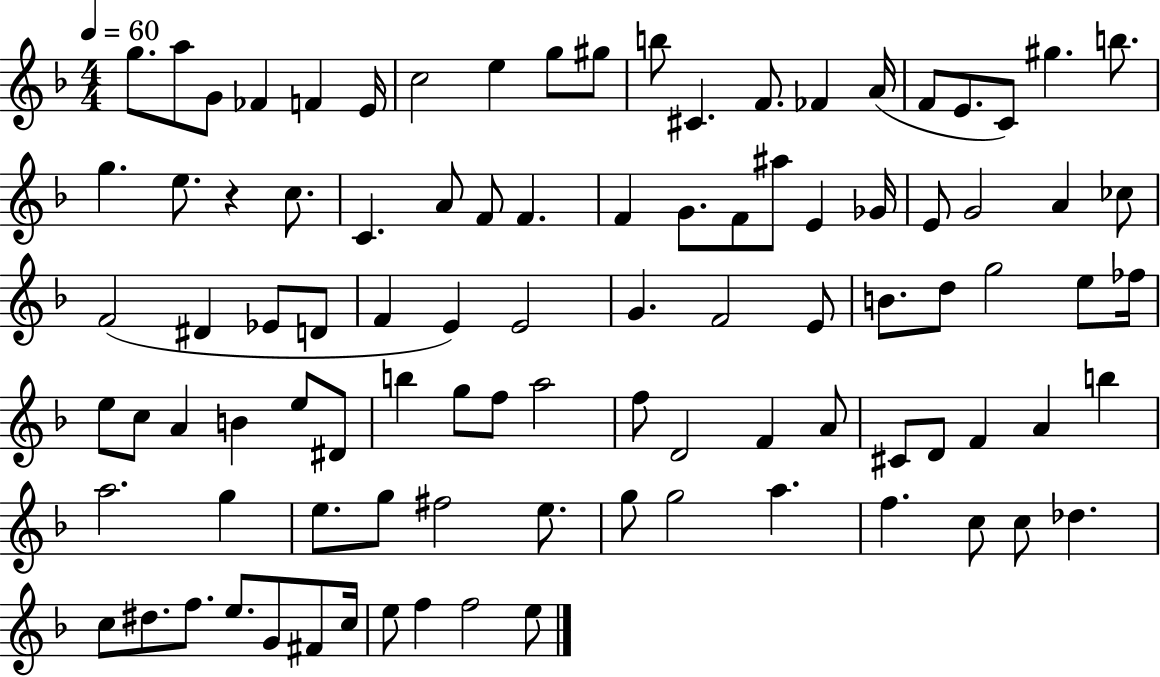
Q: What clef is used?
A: treble